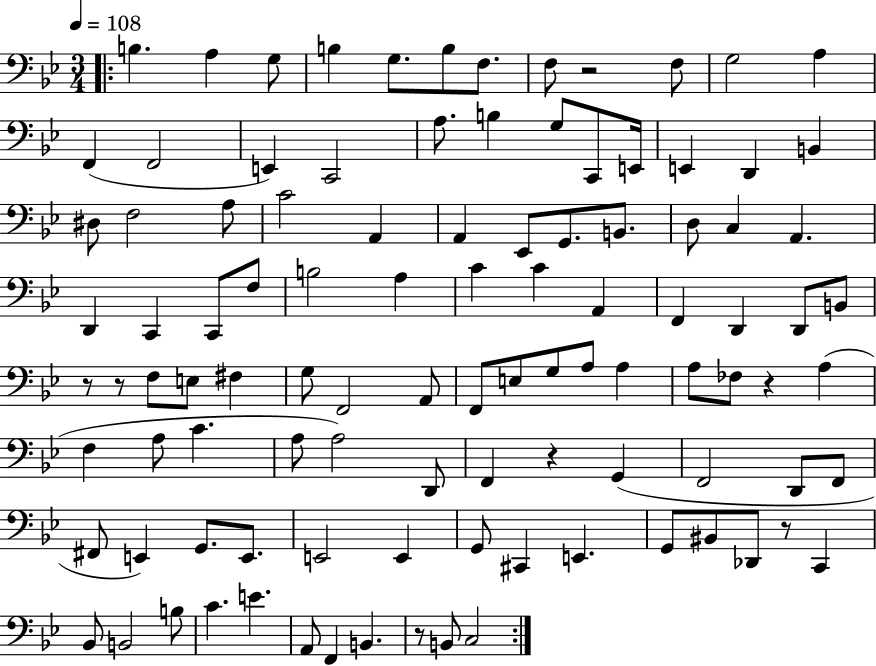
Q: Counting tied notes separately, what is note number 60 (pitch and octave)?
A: A3